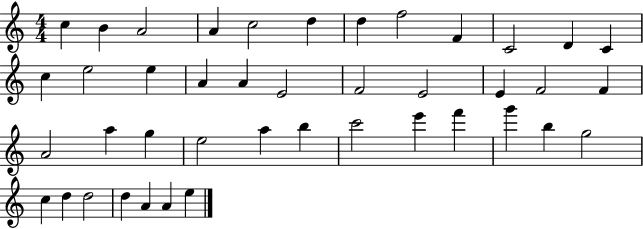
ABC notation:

X:1
T:
M:4/4
L:1/8
K:C
c2 B2 A4 | A2 c4 d2 | d2 f4 F2 | C4 D2 C2 |
c2 e4 e2 | A2 A2 E4 | F4 E4 | E2 F4 F2 |
A4 a2 g2 | e4 a2 b2 | c'4 e'2 f'2 | g'2 b2 g4 |
c2 d2 d4 | d2 A2 A2 e2 |]